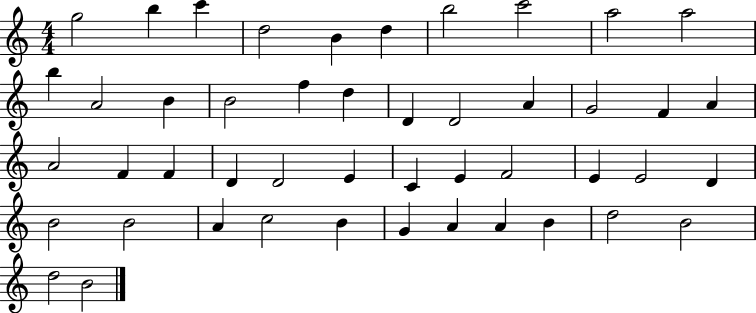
G5/h B5/q C6/q D5/h B4/q D5/q B5/h C6/h A5/h A5/h B5/q A4/h B4/q B4/h F5/q D5/q D4/q D4/h A4/q G4/h F4/q A4/q A4/h F4/q F4/q D4/q D4/h E4/q C4/q E4/q F4/h E4/q E4/h D4/q B4/h B4/h A4/q C5/h B4/q G4/q A4/q A4/q B4/q D5/h B4/h D5/h B4/h